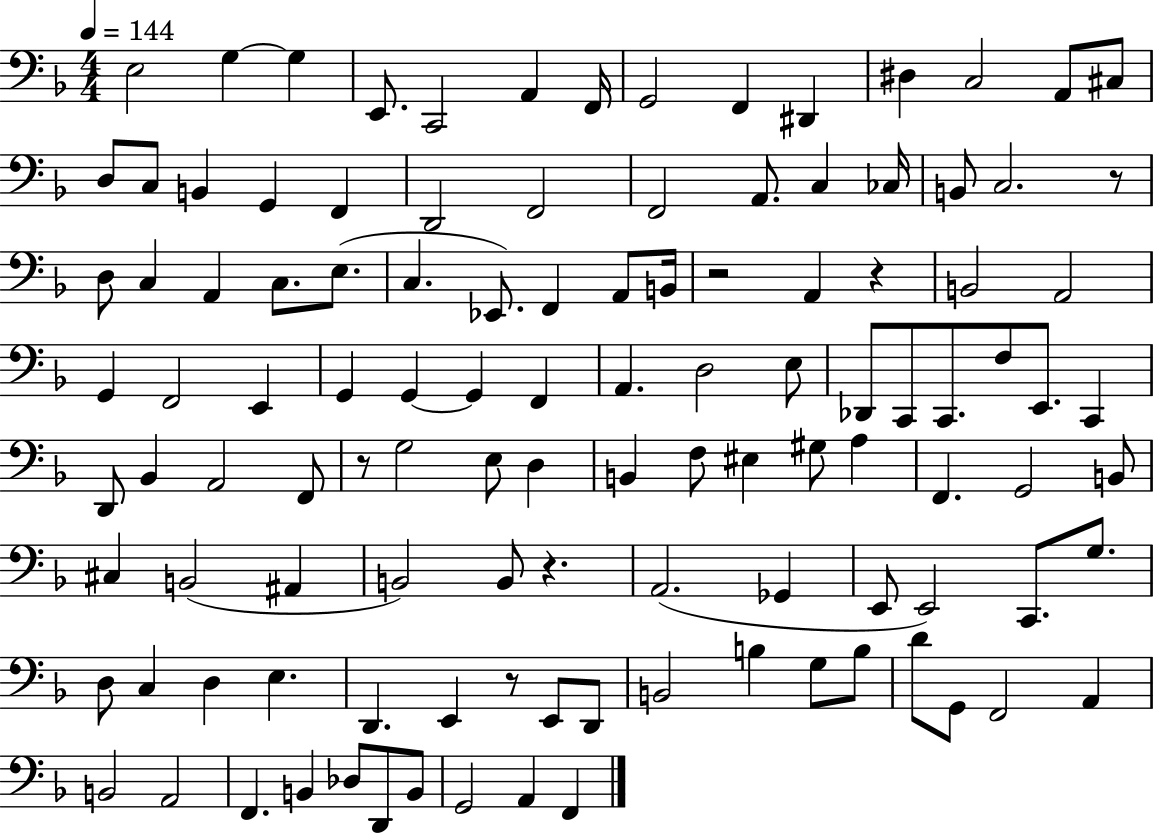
{
  \clef bass
  \numericTimeSignature
  \time 4/4
  \key f \major
  \tempo 4 = 144
  e2 g4~ g4 | e,8. c,2 a,4 f,16 | g,2 f,4 dis,4 | dis4 c2 a,8 cis8 | \break d8 c8 b,4 g,4 f,4 | d,2 f,2 | f,2 a,8. c4 ces16 | b,8 c2. r8 | \break d8 c4 a,4 c8. e8.( | c4. ees,8.) f,4 a,8 b,16 | r2 a,4 r4 | b,2 a,2 | \break g,4 f,2 e,4 | g,4 g,4~ g,4 f,4 | a,4. d2 e8 | des,8 c,8 c,8. f8 e,8. c,4 | \break d,8 bes,4 a,2 f,8 | r8 g2 e8 d4 | b,4 f8 eis4 gis8 a4 | f,4. g,2 b,8 | \break cis4 b,2( ais,4 | b,2) b,8 r4. | a,2.( ges,4 | e,8 e,2) c,8. g8. | \break d8 c4 d4 e4. | d,4. e,4 r8 e,8 d,8 | b,2 b4 g8 b8 | d'8 g,8 f,2 a,4 | \break b,2 a,2 | f,4. b,4 des8 d,8 b,8 | g,2 a,4 f,4 | \bar "|."
}